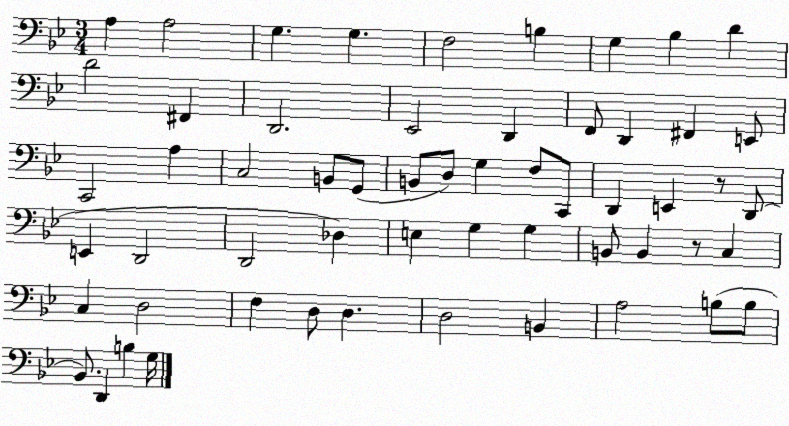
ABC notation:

X:1
T:
M:3/4
L:1/8
K:Bb clef=bass
A,2 A,4 | G,3 G,3 | F,4 =B,2 | G,2 B,2 D2 |
D4 ^F,,2 | D,,6 | E,,4 D,,2 | F,, D,,2 ^F,,2 =E,, |
C,,4 A,2 | C,4 =B,, (G,, | =B,, D,) G,2 F, C,, | D,,2 =E,,2 z (D,, |
=E,,2 D,,4 | D,,4 _D,2) | =E,2 G,2 G,2 | =B,, =B,,2 z C,2 |
C,2 D,4 | F,2 D, D,3 | D,4 =B,,2 | A,4 (=B, =B, |
B,,3/2) D,,2 =B,2 G,/2 |]